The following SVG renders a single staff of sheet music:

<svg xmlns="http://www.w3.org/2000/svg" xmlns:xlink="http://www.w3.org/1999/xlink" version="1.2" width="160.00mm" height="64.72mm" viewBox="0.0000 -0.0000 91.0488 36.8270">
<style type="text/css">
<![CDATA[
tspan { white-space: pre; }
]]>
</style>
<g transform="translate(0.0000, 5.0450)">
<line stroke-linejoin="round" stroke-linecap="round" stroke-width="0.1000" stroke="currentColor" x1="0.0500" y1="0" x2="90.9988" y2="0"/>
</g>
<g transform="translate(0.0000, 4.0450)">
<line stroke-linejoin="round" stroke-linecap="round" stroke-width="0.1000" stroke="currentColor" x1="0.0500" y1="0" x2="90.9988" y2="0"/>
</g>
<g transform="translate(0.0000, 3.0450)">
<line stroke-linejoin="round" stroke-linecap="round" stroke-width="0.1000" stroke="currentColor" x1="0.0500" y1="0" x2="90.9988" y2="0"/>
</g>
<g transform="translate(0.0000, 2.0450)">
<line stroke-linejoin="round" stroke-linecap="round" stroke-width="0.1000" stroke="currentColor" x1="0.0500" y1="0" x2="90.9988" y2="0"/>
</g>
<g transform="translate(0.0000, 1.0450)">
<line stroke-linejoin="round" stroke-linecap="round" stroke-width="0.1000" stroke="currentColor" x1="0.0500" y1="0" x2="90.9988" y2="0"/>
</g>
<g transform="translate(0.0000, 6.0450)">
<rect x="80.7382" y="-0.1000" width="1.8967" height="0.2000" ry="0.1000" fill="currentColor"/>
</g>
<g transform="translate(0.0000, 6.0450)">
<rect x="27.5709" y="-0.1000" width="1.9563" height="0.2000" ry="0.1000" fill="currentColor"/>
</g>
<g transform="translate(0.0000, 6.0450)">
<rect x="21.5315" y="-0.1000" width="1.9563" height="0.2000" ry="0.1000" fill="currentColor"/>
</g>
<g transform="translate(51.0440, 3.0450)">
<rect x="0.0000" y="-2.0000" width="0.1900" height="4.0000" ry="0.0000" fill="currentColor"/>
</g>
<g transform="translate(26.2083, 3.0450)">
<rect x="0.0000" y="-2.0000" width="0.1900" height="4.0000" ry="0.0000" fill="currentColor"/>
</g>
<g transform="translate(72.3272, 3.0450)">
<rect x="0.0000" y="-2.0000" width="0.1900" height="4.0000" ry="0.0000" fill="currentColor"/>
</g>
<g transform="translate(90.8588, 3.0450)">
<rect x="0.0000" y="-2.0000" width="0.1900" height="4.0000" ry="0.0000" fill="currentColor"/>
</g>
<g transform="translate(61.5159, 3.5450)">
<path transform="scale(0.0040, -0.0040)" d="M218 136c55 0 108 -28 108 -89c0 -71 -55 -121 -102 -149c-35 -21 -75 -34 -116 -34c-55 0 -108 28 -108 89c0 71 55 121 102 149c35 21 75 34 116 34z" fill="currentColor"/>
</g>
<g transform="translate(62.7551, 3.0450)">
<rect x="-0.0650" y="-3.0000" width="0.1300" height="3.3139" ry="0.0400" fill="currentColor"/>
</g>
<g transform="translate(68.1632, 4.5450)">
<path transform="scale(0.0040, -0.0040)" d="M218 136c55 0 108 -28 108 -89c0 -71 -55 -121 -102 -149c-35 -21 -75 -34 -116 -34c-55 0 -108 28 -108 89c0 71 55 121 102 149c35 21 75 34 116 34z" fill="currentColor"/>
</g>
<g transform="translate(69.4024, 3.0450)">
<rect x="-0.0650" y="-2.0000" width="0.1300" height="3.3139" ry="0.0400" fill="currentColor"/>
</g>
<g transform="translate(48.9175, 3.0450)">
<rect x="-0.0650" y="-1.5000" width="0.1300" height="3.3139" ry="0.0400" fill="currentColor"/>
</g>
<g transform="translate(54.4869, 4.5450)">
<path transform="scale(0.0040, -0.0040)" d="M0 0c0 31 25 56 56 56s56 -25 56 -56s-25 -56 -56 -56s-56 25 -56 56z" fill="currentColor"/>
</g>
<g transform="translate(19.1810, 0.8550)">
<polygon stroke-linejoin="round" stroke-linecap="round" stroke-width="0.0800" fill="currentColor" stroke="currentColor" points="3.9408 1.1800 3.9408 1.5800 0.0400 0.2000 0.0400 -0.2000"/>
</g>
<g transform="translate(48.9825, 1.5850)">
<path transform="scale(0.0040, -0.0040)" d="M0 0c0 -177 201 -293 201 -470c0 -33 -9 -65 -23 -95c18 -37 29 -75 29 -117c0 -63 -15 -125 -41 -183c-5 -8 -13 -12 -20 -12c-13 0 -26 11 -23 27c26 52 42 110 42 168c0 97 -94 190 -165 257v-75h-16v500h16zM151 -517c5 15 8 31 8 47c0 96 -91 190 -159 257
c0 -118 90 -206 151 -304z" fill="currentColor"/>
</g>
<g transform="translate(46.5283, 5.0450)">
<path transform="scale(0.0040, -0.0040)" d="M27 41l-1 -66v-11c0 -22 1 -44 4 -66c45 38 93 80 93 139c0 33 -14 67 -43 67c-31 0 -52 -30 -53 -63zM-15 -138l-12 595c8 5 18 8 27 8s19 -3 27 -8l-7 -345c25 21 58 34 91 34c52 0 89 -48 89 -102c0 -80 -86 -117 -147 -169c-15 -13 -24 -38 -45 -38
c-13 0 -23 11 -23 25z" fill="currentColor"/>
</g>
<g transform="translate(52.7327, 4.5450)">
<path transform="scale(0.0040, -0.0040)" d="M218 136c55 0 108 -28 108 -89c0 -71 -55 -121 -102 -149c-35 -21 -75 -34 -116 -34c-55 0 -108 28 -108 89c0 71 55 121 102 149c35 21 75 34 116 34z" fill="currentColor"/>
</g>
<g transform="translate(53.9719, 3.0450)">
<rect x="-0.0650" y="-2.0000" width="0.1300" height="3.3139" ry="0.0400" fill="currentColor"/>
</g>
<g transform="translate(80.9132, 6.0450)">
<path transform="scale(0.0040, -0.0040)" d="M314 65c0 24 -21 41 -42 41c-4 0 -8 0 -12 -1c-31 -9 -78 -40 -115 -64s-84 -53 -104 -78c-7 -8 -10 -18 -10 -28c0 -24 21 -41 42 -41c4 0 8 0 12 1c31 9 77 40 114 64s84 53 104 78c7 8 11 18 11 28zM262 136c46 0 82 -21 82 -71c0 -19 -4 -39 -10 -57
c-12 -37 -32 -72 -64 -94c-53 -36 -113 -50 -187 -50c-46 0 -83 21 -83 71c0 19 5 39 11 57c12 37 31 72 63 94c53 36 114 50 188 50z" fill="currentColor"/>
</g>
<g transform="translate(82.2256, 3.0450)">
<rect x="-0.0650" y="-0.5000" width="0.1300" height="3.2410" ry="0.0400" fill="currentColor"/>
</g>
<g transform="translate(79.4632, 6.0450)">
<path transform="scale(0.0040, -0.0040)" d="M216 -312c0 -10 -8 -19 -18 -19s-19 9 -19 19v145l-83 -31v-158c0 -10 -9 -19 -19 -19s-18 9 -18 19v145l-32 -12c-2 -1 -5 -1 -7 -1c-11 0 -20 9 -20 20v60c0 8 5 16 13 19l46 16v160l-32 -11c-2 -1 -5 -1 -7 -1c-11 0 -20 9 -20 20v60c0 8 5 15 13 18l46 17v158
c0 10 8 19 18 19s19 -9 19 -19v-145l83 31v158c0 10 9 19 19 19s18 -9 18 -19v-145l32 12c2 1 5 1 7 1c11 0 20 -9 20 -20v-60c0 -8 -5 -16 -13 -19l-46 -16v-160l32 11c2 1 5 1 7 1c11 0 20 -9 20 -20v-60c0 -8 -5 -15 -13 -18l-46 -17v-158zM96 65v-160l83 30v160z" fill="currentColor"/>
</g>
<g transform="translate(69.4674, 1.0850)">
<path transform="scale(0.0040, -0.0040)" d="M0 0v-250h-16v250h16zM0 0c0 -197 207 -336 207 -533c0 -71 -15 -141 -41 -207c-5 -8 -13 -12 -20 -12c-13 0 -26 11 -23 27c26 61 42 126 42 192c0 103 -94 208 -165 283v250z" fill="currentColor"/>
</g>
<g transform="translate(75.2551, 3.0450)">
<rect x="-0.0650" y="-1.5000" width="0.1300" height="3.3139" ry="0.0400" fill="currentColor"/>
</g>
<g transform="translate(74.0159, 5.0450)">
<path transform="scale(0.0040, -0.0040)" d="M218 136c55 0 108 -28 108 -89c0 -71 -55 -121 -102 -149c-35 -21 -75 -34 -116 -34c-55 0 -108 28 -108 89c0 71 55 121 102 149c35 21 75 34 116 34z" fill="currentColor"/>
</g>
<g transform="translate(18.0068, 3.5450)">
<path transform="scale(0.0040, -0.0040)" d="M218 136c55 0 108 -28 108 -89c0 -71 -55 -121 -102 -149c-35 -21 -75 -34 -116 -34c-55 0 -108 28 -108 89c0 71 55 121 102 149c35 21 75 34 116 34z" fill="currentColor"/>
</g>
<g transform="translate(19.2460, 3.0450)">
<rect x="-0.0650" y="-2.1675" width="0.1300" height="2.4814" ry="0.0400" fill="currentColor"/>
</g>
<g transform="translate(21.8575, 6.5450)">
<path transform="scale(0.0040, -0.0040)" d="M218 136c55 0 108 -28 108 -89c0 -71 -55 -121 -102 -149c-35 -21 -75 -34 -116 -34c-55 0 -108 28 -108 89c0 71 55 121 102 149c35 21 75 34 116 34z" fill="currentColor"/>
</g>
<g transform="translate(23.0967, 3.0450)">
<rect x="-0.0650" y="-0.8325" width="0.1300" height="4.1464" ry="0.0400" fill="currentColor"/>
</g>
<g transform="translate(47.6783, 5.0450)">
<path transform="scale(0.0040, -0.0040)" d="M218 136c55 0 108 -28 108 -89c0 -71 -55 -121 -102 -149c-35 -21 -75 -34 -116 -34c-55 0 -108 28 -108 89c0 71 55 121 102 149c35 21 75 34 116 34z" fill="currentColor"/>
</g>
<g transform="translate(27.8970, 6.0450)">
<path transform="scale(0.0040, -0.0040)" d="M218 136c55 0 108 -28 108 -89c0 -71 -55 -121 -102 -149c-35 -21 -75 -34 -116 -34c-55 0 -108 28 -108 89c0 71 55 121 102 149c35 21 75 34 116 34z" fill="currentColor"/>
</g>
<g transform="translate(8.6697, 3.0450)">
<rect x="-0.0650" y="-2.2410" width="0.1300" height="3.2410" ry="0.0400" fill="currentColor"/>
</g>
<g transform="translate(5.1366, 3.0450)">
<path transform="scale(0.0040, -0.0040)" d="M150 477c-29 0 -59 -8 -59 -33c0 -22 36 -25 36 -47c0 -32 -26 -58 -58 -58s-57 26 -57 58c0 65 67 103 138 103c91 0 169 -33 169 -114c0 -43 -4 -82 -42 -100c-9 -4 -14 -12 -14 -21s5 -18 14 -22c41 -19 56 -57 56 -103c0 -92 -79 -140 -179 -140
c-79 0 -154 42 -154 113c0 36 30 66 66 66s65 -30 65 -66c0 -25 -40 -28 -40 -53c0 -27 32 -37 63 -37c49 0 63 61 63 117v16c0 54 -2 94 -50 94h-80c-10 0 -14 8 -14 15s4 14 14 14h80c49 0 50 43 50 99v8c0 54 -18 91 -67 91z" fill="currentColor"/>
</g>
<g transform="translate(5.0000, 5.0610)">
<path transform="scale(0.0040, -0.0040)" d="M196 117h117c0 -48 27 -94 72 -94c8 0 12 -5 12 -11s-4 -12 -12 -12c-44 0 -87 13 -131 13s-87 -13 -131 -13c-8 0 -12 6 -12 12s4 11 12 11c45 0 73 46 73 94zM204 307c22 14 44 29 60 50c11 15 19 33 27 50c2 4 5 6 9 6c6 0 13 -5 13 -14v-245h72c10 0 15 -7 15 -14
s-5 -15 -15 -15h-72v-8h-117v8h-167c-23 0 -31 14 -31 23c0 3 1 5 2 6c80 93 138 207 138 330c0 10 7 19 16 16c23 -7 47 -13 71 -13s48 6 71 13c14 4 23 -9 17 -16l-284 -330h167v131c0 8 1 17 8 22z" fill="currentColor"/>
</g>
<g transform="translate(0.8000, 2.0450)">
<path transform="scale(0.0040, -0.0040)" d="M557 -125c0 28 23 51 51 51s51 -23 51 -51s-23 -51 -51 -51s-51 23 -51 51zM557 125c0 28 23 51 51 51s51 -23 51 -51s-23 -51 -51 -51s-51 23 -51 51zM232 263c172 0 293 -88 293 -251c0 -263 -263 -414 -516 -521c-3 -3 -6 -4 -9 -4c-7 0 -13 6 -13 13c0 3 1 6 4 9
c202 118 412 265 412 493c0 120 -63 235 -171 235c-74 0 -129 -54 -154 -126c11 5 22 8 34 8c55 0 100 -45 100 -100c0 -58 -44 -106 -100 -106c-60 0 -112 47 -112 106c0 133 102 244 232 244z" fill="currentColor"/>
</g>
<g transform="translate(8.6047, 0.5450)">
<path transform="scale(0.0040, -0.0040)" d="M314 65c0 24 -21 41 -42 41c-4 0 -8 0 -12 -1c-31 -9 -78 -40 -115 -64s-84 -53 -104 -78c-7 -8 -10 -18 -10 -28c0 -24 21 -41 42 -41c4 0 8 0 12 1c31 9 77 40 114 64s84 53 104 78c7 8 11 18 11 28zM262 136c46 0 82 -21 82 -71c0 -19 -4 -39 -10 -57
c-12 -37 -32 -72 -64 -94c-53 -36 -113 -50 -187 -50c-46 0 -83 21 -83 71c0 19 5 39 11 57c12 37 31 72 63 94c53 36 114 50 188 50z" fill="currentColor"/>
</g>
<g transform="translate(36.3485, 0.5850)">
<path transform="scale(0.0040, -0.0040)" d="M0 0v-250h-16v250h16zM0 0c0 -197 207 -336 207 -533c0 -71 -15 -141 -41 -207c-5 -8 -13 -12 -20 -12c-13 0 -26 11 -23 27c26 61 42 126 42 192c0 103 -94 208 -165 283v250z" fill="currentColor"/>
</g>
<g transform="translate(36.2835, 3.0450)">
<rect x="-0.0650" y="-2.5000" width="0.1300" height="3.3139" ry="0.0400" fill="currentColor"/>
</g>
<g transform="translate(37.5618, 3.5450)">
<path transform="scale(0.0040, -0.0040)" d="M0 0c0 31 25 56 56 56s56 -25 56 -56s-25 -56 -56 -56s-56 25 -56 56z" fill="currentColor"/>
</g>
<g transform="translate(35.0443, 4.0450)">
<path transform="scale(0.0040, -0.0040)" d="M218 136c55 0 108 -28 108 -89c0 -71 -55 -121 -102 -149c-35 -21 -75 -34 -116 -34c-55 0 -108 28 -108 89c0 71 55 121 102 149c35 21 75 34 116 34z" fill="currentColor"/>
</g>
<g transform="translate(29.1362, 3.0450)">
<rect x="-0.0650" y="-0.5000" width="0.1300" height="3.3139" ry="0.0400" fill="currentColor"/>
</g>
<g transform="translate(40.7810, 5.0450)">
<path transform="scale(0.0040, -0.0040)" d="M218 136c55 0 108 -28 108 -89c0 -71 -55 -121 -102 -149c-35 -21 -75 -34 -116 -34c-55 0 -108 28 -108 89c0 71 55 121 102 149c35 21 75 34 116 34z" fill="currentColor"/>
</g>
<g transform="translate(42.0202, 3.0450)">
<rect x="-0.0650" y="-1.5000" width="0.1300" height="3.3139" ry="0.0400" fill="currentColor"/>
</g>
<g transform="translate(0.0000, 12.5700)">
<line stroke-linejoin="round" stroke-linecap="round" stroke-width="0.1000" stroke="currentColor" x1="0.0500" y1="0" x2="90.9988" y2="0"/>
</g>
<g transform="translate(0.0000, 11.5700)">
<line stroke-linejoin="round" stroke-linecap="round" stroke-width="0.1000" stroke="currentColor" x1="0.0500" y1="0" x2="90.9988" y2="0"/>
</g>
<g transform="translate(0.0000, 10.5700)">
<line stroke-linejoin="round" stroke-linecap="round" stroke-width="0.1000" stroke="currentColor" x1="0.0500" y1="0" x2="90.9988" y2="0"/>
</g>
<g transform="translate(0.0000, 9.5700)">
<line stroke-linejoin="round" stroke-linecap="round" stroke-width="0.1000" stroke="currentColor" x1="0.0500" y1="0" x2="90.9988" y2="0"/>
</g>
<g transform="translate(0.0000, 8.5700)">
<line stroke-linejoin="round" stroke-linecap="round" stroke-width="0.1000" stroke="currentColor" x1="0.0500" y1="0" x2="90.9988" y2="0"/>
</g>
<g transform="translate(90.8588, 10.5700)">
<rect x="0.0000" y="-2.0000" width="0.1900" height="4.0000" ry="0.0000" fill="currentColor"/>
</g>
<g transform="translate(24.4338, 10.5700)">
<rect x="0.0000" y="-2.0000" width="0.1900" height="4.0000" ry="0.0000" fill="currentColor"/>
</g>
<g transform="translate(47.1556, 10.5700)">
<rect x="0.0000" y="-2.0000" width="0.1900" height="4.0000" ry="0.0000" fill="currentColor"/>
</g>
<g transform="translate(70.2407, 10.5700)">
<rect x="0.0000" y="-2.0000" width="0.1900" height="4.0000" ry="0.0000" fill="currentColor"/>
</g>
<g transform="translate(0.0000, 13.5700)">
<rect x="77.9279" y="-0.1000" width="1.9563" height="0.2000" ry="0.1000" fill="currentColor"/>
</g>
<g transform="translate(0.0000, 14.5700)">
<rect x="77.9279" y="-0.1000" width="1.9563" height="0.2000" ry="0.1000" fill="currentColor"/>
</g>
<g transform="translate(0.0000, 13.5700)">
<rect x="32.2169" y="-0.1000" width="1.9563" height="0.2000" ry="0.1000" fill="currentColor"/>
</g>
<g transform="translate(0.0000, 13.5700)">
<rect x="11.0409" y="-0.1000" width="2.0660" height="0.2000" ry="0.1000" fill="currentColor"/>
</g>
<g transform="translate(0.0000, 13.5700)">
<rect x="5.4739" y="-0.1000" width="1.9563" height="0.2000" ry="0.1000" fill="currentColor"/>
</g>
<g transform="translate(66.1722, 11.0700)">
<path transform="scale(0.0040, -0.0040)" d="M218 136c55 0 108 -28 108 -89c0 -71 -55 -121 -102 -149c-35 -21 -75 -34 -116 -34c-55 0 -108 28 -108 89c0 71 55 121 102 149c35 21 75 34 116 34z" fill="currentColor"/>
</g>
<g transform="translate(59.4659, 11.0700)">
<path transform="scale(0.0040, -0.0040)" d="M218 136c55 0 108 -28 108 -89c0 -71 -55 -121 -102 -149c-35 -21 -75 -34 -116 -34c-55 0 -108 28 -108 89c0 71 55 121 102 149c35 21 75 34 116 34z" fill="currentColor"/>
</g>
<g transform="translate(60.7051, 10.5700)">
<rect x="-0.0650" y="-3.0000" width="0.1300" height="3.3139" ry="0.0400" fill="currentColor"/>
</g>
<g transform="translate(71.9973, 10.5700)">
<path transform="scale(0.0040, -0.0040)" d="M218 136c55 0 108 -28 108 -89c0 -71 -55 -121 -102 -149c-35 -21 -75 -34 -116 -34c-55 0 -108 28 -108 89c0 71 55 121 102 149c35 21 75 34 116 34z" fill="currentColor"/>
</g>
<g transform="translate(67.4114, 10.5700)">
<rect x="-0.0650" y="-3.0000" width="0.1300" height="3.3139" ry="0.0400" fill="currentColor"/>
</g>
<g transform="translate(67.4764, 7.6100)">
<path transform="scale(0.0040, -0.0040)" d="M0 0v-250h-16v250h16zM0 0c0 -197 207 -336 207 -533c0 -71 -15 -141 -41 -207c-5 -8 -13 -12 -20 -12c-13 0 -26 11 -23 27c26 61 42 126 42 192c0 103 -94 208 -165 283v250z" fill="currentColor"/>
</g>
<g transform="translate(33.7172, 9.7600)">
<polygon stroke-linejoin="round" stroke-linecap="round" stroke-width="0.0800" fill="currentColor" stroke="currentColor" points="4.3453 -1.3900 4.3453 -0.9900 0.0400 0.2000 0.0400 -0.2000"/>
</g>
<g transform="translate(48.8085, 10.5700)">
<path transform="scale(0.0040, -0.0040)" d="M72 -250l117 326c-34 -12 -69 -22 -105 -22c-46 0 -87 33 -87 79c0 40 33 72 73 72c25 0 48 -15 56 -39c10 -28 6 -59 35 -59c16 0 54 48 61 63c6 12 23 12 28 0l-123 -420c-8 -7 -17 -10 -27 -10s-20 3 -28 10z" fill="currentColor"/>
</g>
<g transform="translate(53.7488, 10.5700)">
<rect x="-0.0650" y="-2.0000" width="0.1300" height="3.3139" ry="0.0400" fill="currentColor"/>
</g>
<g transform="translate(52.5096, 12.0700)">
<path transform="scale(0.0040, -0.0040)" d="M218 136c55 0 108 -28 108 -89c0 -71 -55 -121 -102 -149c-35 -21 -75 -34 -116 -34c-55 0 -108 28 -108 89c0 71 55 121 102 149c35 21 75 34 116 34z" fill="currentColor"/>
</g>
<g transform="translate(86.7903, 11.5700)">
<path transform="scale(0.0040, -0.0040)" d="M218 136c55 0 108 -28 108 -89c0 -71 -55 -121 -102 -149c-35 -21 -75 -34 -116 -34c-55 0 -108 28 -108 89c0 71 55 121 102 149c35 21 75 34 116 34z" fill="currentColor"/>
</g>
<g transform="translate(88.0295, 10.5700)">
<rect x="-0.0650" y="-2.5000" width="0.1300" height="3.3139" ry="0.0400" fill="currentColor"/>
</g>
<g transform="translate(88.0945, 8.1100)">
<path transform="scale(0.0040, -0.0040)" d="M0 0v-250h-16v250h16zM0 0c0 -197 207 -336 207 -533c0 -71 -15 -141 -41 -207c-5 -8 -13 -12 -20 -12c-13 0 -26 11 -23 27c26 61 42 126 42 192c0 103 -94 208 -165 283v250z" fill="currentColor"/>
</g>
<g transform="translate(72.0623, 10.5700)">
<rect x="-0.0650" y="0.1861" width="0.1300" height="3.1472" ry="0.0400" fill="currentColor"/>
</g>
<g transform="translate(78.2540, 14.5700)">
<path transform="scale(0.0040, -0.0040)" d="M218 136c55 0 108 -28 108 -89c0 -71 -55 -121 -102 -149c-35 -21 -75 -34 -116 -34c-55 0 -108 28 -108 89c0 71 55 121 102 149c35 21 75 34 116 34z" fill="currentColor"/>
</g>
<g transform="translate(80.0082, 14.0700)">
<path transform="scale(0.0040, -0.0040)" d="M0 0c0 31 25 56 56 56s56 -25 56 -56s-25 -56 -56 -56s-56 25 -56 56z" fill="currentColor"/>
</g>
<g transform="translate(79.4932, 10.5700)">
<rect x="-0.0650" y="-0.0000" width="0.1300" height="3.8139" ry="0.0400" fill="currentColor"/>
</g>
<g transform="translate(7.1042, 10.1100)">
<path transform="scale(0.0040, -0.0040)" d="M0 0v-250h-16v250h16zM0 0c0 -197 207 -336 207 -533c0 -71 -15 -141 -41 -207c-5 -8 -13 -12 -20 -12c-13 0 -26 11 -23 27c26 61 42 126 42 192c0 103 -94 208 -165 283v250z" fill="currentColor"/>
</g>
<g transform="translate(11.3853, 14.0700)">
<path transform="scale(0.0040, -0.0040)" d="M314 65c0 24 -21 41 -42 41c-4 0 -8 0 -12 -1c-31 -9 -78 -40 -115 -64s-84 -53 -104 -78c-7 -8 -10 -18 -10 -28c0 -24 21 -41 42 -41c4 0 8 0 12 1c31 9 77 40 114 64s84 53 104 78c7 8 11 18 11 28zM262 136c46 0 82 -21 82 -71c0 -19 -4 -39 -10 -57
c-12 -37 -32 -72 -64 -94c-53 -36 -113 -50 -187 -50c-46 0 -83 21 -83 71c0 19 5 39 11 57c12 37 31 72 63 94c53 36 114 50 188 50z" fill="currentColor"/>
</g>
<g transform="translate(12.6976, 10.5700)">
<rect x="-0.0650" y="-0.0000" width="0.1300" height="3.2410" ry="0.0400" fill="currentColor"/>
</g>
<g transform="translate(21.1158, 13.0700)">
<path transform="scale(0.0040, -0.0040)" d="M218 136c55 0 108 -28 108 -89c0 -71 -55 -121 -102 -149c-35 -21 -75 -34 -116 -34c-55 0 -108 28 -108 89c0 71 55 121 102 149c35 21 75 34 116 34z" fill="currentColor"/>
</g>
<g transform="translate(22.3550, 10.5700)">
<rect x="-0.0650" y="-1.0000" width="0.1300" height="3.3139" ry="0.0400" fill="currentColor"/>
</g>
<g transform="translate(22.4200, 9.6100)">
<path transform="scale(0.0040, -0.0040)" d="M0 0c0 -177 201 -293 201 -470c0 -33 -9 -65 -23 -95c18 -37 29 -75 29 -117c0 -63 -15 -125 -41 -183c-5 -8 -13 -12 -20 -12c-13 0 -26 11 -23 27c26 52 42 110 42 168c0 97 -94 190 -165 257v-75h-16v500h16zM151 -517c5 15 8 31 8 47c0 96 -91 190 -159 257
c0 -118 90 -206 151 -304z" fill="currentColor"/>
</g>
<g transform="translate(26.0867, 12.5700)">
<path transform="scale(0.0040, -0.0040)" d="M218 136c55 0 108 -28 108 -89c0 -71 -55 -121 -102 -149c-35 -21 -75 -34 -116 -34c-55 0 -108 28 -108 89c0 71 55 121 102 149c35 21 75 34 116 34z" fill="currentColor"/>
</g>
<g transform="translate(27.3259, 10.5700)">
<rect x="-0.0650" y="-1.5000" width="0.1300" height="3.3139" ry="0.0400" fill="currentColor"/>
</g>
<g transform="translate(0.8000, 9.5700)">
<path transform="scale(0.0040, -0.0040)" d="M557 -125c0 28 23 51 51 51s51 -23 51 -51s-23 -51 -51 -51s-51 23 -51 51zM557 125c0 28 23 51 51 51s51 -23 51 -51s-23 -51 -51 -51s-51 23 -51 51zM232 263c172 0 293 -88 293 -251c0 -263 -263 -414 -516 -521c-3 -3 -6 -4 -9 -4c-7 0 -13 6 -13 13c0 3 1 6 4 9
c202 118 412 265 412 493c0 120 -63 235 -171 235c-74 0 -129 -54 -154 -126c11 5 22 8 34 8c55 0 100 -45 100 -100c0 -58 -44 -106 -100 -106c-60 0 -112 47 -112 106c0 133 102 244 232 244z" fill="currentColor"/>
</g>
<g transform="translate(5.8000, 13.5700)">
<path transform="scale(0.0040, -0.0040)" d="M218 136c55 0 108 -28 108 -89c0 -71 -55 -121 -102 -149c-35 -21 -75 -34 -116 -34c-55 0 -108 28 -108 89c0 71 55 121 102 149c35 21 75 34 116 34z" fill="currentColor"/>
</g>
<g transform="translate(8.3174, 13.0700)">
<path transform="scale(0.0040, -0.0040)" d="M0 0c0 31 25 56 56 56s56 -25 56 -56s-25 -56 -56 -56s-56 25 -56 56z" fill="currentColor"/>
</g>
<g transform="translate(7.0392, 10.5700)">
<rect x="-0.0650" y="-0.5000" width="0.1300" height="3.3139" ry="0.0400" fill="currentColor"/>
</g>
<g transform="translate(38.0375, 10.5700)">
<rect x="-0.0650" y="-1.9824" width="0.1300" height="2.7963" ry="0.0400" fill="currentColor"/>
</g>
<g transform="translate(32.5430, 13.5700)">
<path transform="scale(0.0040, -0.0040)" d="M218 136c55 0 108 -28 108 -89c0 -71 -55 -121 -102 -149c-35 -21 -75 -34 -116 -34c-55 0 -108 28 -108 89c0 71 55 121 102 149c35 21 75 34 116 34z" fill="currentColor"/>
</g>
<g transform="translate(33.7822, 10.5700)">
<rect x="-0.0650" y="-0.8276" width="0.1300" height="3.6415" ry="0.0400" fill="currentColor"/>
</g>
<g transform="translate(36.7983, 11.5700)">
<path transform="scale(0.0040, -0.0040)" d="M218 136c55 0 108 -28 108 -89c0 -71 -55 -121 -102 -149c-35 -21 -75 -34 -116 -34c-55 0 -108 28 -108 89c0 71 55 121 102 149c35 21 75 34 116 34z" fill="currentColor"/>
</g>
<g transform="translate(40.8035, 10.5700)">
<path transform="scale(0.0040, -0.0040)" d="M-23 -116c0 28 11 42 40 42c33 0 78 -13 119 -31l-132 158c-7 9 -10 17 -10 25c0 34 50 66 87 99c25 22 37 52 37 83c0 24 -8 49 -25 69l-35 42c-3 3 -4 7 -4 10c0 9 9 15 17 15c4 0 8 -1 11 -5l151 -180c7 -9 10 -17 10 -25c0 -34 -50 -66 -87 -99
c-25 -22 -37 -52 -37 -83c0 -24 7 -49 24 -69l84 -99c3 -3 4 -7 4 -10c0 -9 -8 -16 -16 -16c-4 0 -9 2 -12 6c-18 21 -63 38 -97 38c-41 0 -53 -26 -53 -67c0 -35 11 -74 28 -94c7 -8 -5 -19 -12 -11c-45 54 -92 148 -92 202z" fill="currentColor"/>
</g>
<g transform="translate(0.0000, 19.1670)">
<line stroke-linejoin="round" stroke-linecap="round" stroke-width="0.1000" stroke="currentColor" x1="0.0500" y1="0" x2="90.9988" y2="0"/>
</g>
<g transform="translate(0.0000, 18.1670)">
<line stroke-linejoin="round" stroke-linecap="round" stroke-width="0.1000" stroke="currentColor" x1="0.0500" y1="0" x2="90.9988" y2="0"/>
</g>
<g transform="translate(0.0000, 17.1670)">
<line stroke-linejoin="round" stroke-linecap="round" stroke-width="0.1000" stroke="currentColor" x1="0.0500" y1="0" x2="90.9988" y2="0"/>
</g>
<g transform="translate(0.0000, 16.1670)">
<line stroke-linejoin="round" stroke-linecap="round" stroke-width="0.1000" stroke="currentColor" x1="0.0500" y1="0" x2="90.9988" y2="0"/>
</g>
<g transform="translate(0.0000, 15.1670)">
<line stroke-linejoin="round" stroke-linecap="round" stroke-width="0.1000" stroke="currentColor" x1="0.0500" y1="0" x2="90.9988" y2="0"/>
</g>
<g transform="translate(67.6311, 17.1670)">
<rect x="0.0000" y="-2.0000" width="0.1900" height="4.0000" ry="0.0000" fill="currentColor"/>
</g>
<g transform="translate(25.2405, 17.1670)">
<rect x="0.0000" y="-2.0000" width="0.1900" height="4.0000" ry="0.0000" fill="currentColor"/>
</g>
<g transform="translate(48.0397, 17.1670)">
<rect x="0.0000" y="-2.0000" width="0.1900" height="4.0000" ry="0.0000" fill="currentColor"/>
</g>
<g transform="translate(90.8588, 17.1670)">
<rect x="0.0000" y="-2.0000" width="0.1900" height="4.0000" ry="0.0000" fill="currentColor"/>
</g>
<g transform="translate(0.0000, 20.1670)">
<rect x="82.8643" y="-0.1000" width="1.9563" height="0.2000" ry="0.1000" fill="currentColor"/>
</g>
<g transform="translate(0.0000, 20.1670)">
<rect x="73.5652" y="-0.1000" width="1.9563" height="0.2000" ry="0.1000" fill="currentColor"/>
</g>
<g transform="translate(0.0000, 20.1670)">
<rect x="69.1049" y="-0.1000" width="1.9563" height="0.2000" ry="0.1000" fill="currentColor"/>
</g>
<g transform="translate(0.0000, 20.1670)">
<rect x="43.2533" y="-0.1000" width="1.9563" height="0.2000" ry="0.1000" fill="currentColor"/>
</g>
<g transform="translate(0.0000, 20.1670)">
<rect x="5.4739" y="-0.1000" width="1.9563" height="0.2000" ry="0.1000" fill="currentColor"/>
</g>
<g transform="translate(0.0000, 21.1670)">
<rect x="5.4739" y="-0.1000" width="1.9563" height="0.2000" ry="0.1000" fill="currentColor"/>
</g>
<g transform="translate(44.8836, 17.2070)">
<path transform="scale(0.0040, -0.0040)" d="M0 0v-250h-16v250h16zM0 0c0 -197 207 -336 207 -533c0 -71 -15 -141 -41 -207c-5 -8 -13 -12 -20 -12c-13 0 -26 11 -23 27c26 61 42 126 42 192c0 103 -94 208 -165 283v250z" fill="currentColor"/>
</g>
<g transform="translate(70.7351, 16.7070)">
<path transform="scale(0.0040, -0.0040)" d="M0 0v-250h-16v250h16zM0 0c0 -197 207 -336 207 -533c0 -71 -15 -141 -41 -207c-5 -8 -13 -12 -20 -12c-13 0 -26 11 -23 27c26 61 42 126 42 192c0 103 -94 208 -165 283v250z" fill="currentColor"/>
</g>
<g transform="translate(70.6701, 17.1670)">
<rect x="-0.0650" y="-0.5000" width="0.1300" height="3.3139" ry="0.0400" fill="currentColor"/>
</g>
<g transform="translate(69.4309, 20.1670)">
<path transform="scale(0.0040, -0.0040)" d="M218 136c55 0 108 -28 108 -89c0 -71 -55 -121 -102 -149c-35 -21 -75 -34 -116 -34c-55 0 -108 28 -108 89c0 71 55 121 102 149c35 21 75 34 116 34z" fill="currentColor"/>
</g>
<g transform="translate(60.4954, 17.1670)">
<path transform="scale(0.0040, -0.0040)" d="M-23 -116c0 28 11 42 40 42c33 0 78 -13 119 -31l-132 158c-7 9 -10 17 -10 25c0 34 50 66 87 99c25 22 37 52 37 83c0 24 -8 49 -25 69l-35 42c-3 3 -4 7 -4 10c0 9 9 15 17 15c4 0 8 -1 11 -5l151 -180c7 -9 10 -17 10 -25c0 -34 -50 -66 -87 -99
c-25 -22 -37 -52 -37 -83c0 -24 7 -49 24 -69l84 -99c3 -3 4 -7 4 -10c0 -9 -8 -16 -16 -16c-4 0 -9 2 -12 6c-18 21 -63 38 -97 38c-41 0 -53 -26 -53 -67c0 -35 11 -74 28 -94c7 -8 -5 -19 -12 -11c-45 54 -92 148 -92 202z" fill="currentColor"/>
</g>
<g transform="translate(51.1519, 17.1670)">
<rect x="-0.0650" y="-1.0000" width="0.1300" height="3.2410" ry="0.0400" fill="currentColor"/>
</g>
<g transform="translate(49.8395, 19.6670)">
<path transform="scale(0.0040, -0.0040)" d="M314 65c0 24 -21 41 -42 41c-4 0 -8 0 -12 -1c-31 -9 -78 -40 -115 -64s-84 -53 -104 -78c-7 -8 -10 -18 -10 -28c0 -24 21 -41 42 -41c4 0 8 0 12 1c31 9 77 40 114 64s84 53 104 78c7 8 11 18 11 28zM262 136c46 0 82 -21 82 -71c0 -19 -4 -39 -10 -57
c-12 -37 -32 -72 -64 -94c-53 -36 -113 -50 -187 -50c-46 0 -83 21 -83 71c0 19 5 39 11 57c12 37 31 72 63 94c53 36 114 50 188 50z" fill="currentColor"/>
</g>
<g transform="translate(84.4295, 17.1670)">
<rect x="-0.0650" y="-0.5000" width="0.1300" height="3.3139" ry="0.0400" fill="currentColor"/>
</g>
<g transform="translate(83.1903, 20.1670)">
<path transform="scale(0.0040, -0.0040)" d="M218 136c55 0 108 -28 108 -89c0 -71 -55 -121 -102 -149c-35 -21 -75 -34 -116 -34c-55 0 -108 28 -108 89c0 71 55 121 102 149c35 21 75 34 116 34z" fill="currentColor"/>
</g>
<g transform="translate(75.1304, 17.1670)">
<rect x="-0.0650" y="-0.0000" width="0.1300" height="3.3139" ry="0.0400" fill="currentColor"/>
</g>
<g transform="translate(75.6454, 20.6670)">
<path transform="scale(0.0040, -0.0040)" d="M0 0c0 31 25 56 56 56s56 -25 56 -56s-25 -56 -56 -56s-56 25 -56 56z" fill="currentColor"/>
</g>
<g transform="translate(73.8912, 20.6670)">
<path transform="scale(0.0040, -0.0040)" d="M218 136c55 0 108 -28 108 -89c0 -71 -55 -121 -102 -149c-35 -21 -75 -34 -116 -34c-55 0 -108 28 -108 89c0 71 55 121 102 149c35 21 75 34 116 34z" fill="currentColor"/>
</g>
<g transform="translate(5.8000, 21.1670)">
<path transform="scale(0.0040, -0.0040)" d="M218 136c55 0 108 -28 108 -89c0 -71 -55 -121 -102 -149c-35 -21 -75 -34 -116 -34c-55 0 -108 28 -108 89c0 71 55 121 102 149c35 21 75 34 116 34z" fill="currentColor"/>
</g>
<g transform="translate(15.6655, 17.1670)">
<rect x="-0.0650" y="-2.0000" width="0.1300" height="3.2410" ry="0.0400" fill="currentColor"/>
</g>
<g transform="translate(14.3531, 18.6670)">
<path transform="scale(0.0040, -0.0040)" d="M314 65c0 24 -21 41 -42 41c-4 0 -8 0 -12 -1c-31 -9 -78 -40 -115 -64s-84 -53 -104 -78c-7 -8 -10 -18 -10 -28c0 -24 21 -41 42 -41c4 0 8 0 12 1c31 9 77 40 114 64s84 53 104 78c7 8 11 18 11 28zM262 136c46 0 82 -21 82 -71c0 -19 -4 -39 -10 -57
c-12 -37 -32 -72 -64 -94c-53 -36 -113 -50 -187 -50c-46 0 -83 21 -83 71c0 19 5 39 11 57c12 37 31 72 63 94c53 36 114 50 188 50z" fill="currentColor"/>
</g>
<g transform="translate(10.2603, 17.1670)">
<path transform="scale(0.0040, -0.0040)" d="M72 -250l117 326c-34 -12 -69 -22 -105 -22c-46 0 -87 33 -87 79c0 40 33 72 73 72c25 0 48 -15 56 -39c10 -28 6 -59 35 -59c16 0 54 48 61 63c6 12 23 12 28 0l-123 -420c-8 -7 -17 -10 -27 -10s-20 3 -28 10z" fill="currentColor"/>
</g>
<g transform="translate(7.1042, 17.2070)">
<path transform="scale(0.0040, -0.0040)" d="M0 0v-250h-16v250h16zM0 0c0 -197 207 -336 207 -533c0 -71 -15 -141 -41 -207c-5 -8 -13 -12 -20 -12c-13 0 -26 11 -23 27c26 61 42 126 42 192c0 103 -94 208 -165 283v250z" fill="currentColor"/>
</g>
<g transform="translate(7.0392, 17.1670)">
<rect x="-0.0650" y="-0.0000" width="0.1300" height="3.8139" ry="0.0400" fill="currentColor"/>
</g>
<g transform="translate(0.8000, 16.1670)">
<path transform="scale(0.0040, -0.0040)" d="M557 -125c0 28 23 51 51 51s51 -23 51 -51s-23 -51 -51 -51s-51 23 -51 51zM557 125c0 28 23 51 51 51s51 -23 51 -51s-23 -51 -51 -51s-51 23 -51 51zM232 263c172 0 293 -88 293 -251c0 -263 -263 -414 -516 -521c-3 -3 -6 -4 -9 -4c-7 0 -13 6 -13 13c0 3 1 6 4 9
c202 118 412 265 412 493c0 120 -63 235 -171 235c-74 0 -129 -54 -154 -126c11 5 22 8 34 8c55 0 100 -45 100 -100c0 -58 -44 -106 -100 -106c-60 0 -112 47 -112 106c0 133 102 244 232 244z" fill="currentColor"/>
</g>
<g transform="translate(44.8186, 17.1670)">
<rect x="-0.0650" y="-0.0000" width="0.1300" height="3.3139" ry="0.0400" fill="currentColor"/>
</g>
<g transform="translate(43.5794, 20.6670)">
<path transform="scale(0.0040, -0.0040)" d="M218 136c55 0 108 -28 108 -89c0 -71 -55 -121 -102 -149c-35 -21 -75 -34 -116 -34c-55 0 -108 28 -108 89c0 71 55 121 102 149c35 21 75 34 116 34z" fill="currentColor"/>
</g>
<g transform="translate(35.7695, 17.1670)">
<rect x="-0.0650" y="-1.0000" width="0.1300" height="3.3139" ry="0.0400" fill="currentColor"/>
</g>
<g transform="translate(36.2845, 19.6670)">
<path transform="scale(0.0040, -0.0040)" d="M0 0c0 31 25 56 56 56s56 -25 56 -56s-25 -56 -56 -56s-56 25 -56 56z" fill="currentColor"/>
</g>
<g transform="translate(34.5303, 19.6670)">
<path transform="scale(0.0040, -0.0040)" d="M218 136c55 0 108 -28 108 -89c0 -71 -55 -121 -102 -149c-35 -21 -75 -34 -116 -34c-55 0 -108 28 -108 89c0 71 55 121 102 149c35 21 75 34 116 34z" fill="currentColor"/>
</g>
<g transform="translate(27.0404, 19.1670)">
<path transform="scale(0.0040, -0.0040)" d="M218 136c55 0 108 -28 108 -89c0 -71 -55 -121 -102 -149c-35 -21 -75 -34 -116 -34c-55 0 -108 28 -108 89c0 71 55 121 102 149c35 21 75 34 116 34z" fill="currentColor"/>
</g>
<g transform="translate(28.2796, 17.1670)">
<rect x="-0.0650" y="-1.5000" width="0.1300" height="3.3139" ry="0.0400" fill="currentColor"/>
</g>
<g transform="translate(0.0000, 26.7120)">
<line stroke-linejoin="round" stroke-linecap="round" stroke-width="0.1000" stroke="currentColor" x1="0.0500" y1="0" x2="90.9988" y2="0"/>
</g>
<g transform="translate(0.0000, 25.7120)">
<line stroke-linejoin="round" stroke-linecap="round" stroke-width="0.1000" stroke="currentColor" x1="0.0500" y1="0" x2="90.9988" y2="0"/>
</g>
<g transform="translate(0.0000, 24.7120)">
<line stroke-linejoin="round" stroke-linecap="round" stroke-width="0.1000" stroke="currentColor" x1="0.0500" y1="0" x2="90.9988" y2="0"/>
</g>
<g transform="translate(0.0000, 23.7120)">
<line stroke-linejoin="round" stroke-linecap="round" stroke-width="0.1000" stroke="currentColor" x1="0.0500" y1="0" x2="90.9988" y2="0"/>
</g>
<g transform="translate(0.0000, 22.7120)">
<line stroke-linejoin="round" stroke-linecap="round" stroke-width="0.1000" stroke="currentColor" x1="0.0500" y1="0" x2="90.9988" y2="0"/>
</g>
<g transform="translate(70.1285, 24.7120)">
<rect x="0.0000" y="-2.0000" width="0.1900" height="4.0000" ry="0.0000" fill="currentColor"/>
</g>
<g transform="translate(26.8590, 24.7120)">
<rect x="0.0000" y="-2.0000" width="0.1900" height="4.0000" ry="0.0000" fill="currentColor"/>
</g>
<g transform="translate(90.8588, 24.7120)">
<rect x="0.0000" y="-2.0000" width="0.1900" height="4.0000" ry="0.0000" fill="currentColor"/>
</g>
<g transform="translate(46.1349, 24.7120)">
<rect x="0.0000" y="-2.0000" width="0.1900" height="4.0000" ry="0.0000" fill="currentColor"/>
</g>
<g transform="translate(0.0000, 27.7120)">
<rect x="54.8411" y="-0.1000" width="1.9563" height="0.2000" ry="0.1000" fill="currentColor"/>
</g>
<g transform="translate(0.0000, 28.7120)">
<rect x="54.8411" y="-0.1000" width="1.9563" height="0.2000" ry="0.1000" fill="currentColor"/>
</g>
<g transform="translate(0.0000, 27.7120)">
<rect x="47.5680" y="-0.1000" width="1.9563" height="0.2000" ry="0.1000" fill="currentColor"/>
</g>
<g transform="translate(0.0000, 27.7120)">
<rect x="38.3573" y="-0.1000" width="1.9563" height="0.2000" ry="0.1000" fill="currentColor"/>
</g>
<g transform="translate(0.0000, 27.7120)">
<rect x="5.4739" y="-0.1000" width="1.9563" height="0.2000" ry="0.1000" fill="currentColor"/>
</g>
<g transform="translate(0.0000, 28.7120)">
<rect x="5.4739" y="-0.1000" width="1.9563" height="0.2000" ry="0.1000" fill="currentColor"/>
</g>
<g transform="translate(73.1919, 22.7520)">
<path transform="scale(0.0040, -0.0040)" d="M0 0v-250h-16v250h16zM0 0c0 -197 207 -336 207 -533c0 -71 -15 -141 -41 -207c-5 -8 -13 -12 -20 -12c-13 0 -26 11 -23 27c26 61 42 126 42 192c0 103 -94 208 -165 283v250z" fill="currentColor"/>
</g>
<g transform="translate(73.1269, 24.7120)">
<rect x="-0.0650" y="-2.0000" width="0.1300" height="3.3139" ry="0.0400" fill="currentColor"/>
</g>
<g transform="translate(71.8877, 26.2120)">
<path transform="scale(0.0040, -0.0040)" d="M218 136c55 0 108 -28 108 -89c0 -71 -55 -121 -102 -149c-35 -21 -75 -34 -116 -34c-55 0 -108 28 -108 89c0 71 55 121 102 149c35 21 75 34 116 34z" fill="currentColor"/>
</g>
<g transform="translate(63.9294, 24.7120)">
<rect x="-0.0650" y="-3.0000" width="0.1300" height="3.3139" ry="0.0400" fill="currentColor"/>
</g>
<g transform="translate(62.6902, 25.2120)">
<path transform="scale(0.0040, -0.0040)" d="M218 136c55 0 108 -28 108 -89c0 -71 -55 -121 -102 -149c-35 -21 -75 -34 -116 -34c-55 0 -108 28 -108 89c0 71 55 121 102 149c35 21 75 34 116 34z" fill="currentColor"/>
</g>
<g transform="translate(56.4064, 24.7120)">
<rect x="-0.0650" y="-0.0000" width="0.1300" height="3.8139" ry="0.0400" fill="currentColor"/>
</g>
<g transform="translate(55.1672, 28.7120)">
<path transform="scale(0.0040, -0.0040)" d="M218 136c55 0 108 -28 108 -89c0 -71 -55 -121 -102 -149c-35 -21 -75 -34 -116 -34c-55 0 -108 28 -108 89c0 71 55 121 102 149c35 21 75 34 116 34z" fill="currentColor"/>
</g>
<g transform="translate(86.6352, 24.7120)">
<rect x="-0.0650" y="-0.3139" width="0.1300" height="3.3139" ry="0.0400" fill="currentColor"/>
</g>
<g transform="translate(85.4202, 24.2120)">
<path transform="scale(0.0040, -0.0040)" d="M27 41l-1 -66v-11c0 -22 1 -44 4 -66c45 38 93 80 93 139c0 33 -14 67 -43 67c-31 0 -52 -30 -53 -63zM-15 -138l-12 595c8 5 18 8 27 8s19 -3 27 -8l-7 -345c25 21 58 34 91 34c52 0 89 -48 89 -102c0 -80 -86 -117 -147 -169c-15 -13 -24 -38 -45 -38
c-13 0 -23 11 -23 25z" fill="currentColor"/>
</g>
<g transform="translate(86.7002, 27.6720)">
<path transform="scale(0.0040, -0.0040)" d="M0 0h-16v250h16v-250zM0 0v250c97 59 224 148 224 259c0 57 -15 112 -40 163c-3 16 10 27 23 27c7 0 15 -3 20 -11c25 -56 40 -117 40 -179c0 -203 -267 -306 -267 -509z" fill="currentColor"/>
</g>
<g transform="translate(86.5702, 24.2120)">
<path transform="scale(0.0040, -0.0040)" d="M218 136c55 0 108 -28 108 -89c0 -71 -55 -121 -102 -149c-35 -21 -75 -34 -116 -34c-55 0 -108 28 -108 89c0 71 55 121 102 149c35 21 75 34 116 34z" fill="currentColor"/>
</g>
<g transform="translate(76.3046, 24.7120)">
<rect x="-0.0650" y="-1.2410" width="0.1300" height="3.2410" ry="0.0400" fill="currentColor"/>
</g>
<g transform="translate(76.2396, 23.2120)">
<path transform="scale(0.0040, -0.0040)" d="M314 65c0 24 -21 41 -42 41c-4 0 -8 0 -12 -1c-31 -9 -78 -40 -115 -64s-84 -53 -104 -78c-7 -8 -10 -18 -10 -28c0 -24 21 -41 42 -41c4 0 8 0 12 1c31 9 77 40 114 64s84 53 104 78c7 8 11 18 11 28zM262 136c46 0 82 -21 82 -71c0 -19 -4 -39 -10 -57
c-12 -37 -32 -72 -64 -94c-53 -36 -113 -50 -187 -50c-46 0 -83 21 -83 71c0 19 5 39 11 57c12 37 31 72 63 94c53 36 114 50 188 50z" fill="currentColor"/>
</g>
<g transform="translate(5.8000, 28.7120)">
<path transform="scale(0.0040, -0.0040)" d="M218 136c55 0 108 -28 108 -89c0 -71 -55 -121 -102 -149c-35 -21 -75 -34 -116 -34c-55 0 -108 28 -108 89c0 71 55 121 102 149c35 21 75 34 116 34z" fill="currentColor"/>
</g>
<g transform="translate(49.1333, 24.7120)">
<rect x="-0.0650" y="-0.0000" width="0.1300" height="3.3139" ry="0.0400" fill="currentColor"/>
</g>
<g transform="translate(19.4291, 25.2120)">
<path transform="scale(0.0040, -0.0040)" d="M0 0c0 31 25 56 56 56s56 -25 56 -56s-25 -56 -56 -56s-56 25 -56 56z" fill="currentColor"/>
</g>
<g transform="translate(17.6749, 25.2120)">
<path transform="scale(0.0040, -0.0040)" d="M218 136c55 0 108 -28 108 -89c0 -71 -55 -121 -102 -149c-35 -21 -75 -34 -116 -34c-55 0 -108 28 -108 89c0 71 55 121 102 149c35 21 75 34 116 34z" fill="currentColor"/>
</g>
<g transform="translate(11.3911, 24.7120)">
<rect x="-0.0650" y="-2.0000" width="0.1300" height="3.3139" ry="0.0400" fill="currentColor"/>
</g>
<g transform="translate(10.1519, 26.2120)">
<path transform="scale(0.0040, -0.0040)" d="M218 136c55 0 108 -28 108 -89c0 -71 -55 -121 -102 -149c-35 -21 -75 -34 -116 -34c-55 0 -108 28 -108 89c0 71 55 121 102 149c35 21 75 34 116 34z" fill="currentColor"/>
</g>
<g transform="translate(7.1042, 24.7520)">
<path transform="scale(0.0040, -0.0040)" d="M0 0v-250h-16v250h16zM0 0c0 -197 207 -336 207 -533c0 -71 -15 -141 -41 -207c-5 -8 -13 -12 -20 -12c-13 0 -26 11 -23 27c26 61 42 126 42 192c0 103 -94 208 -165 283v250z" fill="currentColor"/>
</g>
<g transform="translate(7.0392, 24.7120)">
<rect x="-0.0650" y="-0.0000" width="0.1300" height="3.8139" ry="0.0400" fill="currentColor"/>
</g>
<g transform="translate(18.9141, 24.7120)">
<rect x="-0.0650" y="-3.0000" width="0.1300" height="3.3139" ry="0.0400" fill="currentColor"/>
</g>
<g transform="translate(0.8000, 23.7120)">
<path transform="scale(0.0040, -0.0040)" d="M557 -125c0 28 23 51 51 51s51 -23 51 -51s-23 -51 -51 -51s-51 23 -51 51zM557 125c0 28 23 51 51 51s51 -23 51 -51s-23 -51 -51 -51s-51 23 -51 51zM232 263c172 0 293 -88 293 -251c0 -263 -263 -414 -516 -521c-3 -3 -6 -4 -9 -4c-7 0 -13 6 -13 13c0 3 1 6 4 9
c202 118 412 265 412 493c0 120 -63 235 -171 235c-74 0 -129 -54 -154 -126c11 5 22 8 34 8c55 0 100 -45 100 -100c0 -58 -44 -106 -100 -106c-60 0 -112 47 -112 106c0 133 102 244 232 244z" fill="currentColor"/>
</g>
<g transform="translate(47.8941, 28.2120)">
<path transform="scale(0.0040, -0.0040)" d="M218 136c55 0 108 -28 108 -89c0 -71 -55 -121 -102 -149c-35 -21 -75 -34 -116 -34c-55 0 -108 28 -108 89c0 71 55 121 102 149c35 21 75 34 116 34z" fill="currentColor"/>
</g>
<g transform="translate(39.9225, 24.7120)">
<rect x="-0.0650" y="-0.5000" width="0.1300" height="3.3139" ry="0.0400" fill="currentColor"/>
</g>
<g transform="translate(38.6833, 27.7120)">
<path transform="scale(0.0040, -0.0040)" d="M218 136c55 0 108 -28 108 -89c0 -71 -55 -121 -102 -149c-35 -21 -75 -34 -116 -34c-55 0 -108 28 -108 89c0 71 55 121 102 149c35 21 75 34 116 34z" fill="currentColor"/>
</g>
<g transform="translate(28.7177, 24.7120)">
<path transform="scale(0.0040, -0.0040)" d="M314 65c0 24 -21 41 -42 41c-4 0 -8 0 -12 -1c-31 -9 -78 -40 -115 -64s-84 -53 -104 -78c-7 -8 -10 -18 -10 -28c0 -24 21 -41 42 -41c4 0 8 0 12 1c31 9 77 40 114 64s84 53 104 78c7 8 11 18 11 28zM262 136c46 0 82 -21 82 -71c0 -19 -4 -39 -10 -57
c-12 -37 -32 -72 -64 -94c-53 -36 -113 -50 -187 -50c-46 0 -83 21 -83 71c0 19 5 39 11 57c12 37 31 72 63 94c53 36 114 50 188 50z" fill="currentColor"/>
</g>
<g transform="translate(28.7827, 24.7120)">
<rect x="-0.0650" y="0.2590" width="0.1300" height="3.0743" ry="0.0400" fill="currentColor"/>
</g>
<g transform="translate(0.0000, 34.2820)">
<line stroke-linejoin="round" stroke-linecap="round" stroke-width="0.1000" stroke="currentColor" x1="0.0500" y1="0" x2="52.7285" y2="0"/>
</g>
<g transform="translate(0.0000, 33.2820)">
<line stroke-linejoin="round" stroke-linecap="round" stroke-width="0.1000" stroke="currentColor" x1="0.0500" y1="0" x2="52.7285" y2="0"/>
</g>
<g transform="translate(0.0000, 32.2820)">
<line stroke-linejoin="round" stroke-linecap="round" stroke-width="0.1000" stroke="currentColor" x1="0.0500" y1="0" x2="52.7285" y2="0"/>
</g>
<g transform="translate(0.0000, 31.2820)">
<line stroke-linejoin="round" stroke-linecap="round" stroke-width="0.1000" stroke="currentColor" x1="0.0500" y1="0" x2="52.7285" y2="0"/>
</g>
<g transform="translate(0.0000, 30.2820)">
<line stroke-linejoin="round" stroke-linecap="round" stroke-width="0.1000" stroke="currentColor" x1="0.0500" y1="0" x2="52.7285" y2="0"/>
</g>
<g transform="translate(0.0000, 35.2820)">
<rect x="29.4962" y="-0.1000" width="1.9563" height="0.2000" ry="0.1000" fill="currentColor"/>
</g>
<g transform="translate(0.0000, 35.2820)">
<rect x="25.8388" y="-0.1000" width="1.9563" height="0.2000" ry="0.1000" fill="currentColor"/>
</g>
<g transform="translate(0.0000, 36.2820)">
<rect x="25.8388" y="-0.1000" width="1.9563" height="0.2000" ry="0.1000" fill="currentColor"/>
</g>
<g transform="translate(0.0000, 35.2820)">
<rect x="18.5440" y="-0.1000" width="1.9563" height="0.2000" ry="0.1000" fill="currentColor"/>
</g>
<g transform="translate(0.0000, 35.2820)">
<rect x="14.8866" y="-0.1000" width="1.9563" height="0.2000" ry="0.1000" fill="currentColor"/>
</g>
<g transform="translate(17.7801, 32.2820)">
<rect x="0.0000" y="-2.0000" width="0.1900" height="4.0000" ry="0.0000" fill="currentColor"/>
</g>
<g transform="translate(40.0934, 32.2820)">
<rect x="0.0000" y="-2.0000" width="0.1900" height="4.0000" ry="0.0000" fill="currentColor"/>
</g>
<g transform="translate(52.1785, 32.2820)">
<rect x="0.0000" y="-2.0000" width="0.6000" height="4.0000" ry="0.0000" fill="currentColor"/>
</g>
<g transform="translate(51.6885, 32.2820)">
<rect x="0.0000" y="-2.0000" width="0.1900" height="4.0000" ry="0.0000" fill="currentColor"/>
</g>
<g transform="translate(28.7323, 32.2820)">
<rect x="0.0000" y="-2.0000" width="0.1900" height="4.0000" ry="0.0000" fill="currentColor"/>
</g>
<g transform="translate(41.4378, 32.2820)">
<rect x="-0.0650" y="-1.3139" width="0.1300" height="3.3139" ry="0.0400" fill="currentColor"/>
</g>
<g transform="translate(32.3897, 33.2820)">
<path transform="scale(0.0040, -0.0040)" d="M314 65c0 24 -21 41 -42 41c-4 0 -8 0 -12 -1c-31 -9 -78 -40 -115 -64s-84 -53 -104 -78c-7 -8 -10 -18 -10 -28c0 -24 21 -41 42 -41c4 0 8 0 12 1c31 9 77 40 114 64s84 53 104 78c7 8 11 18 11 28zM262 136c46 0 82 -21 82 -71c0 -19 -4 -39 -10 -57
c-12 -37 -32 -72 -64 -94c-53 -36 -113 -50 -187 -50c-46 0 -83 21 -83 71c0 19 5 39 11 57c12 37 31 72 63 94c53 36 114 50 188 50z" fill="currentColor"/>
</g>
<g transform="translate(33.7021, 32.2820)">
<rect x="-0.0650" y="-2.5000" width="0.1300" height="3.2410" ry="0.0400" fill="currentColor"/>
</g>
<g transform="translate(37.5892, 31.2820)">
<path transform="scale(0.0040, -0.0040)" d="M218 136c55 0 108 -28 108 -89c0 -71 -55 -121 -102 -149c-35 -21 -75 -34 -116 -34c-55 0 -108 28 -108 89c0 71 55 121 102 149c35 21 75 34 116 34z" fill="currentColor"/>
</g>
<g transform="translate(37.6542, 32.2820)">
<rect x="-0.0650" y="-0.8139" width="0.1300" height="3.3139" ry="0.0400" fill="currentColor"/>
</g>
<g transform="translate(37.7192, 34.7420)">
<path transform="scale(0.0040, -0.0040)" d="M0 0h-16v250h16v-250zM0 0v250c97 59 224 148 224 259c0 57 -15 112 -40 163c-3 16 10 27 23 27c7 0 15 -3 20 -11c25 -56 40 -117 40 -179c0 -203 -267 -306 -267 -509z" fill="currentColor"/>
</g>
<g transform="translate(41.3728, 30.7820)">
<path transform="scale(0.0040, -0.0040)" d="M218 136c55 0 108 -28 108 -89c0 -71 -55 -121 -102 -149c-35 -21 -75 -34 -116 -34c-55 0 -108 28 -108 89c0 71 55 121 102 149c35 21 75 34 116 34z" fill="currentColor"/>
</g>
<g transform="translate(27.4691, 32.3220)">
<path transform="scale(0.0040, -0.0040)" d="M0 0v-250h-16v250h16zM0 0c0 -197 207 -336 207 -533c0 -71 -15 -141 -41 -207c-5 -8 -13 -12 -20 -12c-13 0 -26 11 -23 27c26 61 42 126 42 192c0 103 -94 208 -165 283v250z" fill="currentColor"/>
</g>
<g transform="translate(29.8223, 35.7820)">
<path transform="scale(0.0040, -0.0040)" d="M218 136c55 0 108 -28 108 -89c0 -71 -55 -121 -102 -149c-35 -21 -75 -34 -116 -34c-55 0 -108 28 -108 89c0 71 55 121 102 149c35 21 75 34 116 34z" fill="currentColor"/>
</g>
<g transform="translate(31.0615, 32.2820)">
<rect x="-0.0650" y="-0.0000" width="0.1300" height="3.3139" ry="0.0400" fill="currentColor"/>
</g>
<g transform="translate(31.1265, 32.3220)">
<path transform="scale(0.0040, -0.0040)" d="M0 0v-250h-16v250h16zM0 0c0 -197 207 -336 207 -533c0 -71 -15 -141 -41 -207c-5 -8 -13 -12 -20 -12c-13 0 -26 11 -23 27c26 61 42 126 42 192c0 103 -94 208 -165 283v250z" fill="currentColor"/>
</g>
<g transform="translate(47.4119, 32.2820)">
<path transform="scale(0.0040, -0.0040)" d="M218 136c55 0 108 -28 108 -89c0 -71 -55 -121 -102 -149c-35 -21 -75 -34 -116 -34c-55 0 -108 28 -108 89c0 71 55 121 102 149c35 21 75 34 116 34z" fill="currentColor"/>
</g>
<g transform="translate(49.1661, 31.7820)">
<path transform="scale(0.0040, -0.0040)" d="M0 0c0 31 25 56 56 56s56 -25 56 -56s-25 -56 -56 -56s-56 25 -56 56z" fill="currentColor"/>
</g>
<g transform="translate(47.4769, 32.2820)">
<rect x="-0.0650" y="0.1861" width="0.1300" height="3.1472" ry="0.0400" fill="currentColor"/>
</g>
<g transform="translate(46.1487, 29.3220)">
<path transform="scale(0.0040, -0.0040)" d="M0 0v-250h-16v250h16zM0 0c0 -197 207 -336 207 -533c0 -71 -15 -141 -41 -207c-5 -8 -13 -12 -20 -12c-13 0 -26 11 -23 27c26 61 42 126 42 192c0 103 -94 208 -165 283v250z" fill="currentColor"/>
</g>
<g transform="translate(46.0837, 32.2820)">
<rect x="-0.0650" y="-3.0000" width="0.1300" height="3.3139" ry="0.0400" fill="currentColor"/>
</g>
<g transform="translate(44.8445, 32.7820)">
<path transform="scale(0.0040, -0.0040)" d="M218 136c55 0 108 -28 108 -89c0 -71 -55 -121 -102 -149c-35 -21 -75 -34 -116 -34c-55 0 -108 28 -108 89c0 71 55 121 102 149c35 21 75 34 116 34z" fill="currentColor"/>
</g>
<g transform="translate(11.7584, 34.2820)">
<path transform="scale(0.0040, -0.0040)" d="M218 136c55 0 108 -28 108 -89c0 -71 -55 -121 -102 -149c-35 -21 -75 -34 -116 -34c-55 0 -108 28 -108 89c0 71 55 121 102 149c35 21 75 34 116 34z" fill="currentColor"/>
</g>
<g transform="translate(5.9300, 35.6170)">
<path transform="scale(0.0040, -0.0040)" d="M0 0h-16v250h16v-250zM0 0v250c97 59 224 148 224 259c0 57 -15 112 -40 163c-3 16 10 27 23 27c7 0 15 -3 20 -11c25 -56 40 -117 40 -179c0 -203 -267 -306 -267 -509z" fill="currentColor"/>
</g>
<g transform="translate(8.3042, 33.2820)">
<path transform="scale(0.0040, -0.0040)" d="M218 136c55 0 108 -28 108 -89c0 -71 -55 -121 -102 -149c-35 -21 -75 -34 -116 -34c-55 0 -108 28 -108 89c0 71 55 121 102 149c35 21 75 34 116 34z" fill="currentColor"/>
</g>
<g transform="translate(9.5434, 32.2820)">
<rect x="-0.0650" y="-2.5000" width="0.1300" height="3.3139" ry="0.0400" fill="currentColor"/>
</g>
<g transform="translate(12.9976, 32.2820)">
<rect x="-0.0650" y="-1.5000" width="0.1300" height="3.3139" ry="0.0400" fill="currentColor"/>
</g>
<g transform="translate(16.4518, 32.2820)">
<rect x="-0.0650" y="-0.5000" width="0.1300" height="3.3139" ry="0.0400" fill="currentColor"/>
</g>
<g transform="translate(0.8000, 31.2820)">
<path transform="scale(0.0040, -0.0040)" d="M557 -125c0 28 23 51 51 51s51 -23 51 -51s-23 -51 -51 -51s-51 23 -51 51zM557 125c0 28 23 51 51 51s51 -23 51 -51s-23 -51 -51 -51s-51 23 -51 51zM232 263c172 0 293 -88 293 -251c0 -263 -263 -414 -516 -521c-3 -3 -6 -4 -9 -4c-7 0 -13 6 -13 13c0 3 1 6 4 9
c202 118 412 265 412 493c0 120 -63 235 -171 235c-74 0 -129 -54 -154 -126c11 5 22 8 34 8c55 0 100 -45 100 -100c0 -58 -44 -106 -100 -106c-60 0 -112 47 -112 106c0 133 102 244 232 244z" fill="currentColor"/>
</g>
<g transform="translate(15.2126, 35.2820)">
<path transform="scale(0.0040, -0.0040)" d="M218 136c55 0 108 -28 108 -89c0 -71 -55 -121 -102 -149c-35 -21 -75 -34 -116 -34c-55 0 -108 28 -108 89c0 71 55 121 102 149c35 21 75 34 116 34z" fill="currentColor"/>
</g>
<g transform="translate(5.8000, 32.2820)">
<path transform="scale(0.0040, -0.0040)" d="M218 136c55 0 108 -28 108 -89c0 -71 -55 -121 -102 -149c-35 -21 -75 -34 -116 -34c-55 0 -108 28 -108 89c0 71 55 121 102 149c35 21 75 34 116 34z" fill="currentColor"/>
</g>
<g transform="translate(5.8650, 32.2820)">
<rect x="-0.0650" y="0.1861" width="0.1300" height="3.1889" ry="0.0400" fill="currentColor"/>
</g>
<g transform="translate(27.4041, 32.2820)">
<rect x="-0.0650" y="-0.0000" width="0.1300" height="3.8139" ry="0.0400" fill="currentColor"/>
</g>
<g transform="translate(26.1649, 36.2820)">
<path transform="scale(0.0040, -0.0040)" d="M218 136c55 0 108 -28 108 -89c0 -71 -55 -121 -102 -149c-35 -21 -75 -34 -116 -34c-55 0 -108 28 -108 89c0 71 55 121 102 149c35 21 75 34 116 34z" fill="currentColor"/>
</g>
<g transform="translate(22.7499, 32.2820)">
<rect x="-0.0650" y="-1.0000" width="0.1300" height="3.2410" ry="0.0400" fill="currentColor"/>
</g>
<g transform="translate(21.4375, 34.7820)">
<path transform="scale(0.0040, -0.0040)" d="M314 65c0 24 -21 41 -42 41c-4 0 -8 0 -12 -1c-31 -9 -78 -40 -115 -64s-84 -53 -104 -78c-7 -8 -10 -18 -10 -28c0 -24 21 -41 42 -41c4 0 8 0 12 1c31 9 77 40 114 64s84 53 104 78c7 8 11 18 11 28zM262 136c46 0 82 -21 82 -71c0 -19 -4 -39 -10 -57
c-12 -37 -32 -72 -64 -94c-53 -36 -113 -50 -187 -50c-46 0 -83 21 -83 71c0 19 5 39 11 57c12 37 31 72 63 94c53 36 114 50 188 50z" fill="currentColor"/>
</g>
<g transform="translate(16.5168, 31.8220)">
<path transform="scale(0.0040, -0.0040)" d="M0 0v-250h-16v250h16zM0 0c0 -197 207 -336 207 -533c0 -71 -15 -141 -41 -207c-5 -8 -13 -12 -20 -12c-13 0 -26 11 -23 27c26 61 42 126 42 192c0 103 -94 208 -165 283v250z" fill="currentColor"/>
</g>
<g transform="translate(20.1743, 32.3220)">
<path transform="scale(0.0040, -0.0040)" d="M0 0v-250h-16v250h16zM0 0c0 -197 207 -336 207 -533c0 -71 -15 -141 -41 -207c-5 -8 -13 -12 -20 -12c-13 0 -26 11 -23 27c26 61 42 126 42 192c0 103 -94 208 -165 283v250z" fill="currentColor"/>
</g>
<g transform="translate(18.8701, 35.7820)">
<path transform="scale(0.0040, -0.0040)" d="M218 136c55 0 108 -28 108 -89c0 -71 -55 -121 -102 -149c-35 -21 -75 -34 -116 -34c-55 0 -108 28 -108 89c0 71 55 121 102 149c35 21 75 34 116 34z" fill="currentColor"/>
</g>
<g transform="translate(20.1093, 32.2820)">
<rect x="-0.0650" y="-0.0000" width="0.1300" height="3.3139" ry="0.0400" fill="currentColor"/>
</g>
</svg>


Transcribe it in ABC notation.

X:1
T:
M:3/4
L:1/8
K:C clef=bass
B,4 C, D,, | E,,2 B,,3/2 G,,2 _G,,/2 | A,,3 C,2 A,, | G,,2 ^E,,4 |
E,,3/2 D,,4 F,,/2 | G,,2 E,, B,, z2 | z A,,2 C,2 C, | D,2 C,,3 B,, |
C,, z A,,4 | G,,2 F,,3 D,, | F,,4 z2 | E,, D,,3 E,,2 |
C,, A,,2 C,3 | D,4 E,,2 | D,,2 C,,2 C,2 | A,, G,4 _E, |
D, B,,2 G,,2 E,, | D,, F,,4 C,, | D,, B,,4 F, | G,2 C, D,3 |]